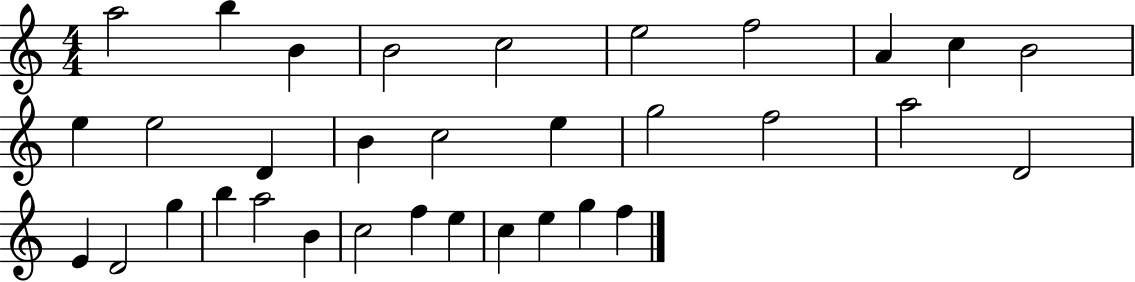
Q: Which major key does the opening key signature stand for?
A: C major